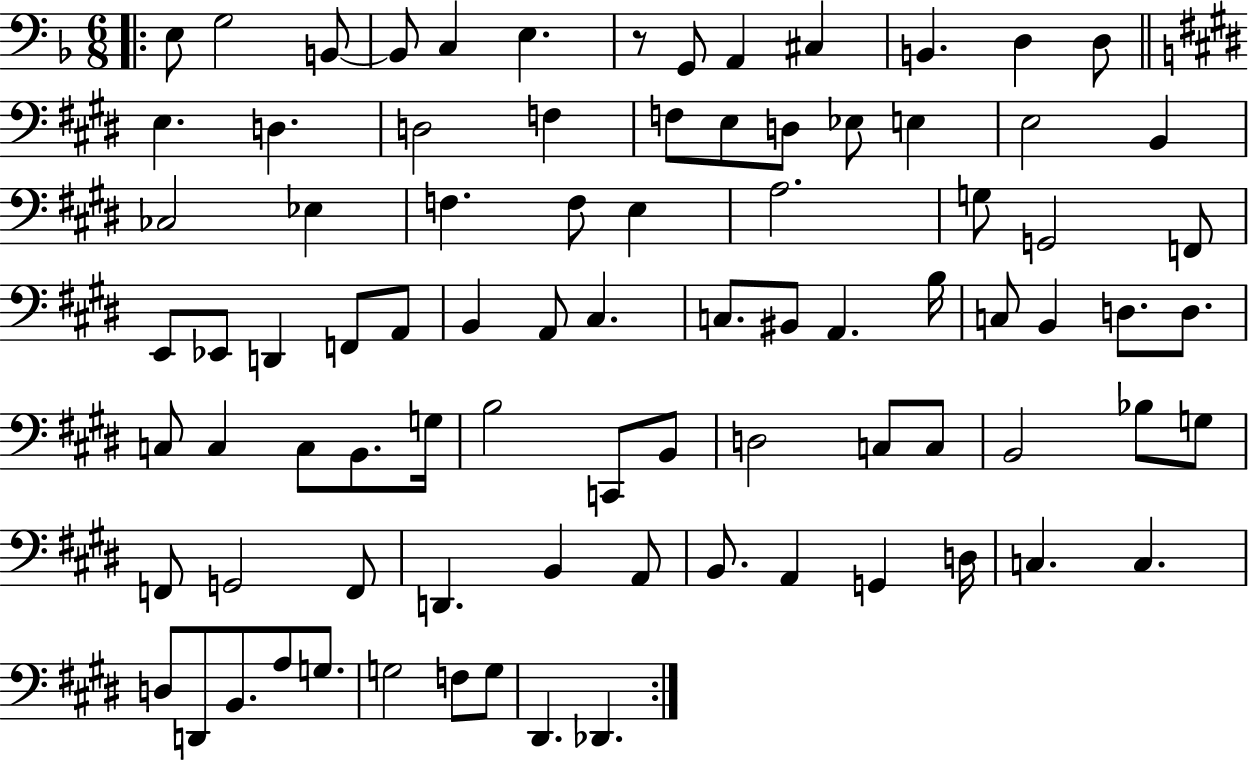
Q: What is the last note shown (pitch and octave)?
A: Db2